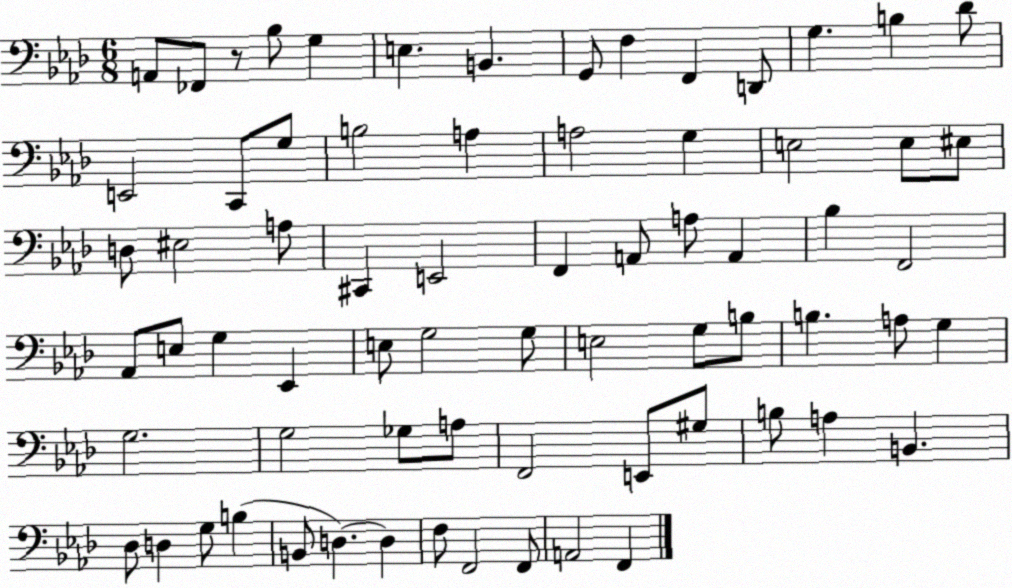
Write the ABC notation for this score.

X:1
T:
M:6/8
L:1/8
K:Ab clef=bass
=A,, _F,, z B, G,2 | =E,3 =B,,3 | G,, F,2 F,,2 =D,, | G,3 =B,2 D |
=E,,4 C,, G, | =B,4 =A,2 | =A,4 G,2 | =E,4 =E, ^E, |
=D, ^E,4 =A, | ^C,,2 =E,,4 | F,,2 =A,, =A, =A,,2 | B,2 F,,4 |
A,, =E, G,2 _E,,2 | =E, G,4 G, | =E,4 G, =B, | =B,3 =A, G,2 |
G,6 | G,4 _G, =A, | F,,4 =E,, ^G, | =B, =A,2 =B,,3 |
D, =D,2 G, (=B,2 | =B,, =D,3-) =D,2 | F, F,,4 F,, | =A,,4 F,,2 |]